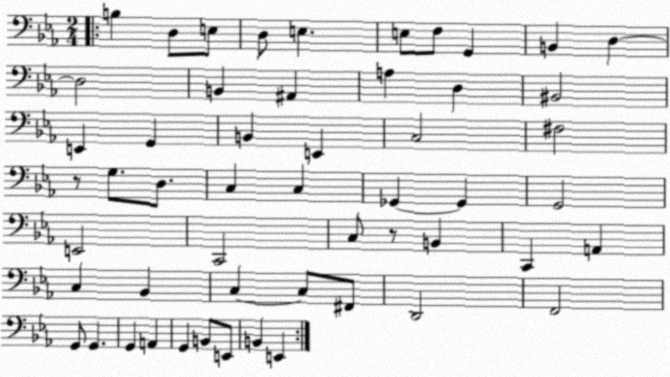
X:1
T:
M:2/4
L:1/8
K:Eb clef=bass
|: =B,2 D, =E, | D, =E,3 | =E, F, G,,2 | =B,,2 D,2- |
D,4 | =B,,2 ^A,,2 | =A,2 D,2 | ^B,,4 |
=E,,2 G,,2 | =B,,2 =E,,2 | C,4 | ^F,4 |
z G,3/2 D,3/2 | C,2 C,2 | _G,,2- _G,,2 | G,,4 |
=E,,4 | C,,4 | C, z =B,,2 | C,,2 =A,,2 |
C,2 B,,2 | C,2- C, ^F,, | D,,4 | F,,4 |
G,, G,,3 | G,,2 =A,,2 | G,,2 =B,, =E,, | =B,,2 =E,,2 :|